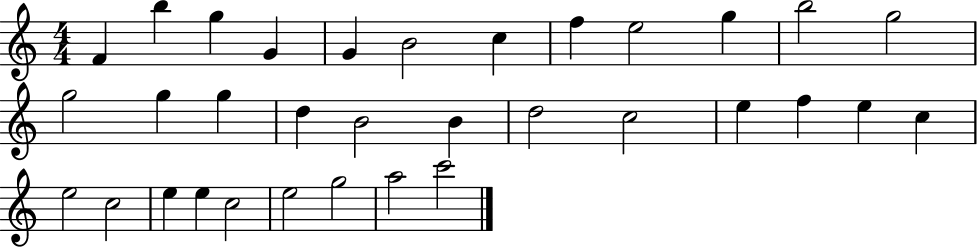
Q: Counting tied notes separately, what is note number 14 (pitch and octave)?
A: G5